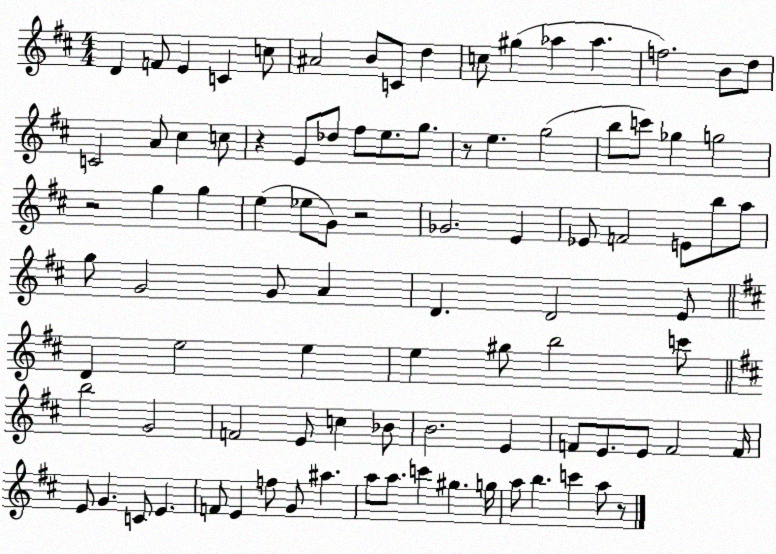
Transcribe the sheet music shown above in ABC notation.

X:1
T:
M:4/4
L:1/8
K:D
D2 =F E2 =C2 =c | ^A4 B =C d2 | =c (^g2 _a2 _a3 | =f6) B d |
=C4 A ^c2 =c | z2 E _d f e3/2 g3/2 | z e3 (g4 | b =c') _g2 =g4 |
z4 g2 g2 | (e2 _e G) z4 | _G6 E2 | _E =F4 =E b a |
g G4 G A2 | D3 D4 E ||
K:Bm
D2 e4 e2 | e2 ^g b4 =c' ||
K:D
b4 G4 | =F4 E =c2 _B | B6 E2 | =F E3/2 E =F4 =F/2 |
E G3 =C E3 | =F E2 =f G ^a3 | a a3/2 =c'2 ^g3 =g/2 | a b3 =c'2 a z |]